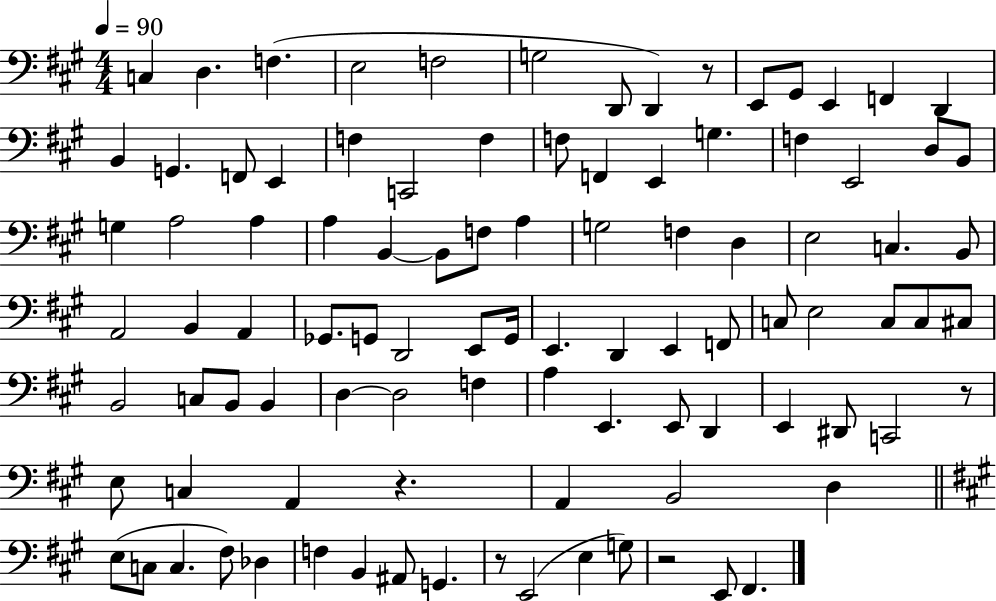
X:1
T:
M:4/4
L:1/8
Q:1/4=90
K:A clef=bass
=C,2 D,3 (=F,3 | E,4 =F,4 | =G,4 D,, D,,2) z | E,, G,, E,,2 =F,,2 D,,2 |
B,,2 =G,,3 =F,, E,,2 | =F,2 =C,,4 =F,2 | =F, =F,,2 E,,2 =G,3 | =F,2 E,,4 D, B,, |
=G,2 A,4 A,2 | A,2 B,,2- B,, =F, A,2 | =G,4 =F,2 D,2 | E,4 =C,3 B,, |
A,,4 B,,2 A,,2 | _G,,3/2 =G,, D,,4 E,, =G,,/2 | E,,3 D,,2 E,,2 =F,, | =C, E,4 =C, =C, ^C, |
B,,4 =C, B,, B,,2 | D,2- D,4 =F,2 | A,2 E,,3 E,, D,,2 | E,,2 ^D,, =C,,4 z |
E, =C,2 A,,2 z3 | A,,2 B,,4 D,2 ||
K:A clef=bass
(E, =C, =C,3 F,) _D,2 | =F,2 B,,2 ^A,, =G,,3 | z (E,,4 E,2 =G,) | z4 E,, F,,3 |]